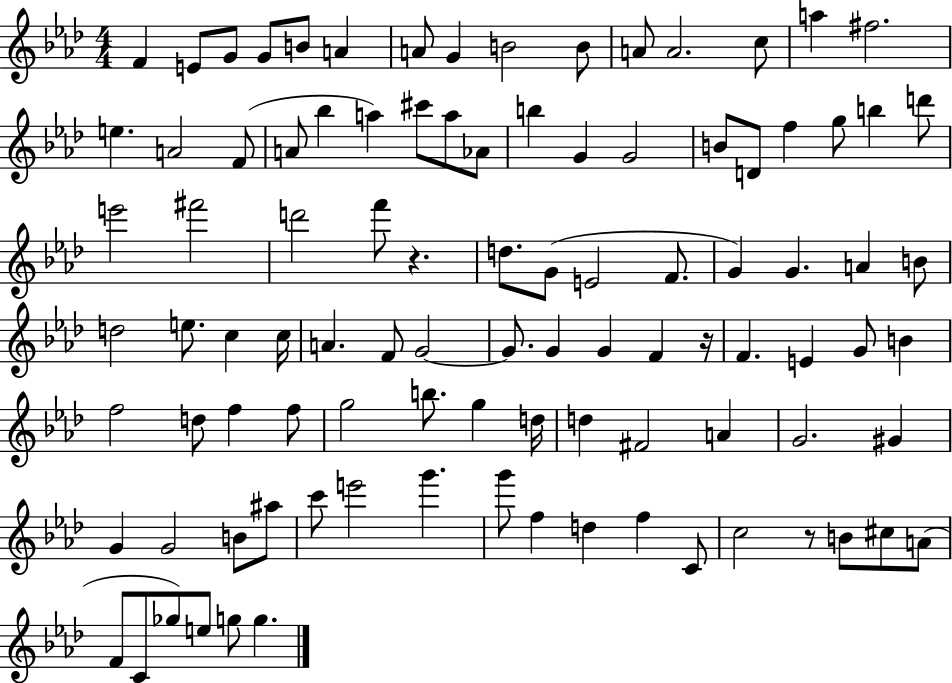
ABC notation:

X:1
T:
M:4/4
L:1/8
K:Ab
F2 =E G G =B =A2 | =A G2 =B4 =B | =A =A6 c | =a2 ^f6 |
=e3 =A4 (F | =A b2 =a2) ^c' =a _A | =b2 G2 G4 | =B =D f2 g =b2 =d' |
=e'4 ^f'4 | =d'4 f' z3 | =d3/2 (G =E4 F3/2 | G2) G3 =A2 =B |
=d4 =e3/2 c2 c/2 | =A3 F G4- | G3/2 G2 G2 F2 z/2 | F3 =E2 G =B2 |
f4 =d f2 f | g4 =b3/2 g2 =d/2 | =d2 ^F4 =A2 | G6 ^G2 |
G2 G4 =B ^a | c' =e'4 g'3 | g' f2 =d2 f2 C | c4 z =B ^c (=A |
F C _g) =e =g =g3 |]